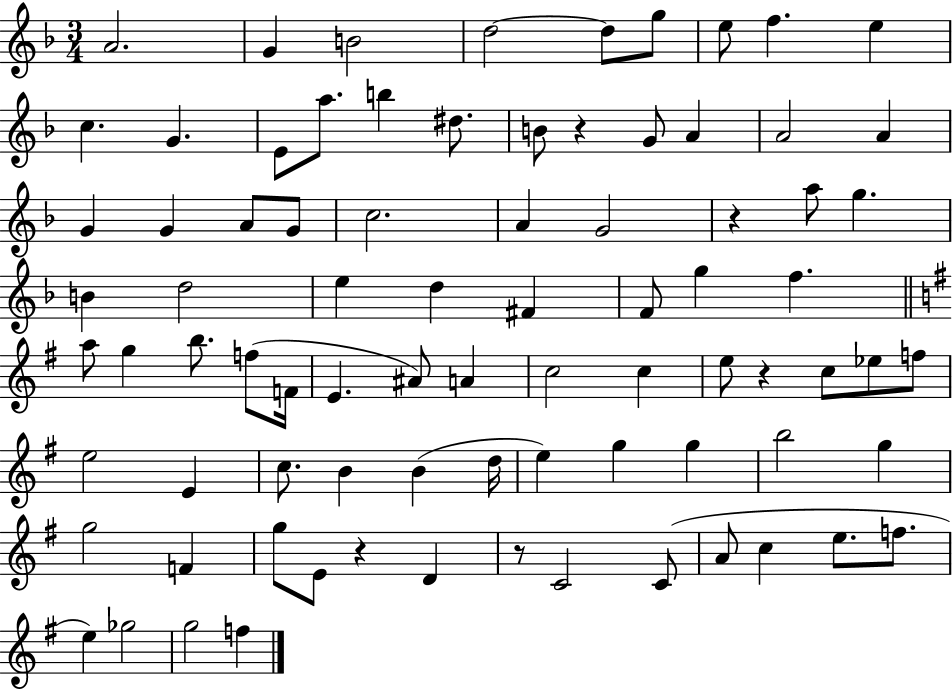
X:1
T:
M:3/4
L:1/8
K:F
A6 | G2 =B4 | d4- d g | e f3 e2 |
c3 G3 | E a3/2 =b2 ^d3/2 | =B z2 G A2 | A4 A2 |
G2 G2 A G | c6 | A2 G4 | z2 a g3 |
=B2 d4 | e2 d2 ^F2 | F g2 f3 ||
K:G
a g2 b3/2 (=f =F/2 | E3 ^A) =A2 | c4 c2 | e z2 c _e =f |
e4 E2 | c3/2 B2 (B2 d/2 | e2) g2 g2 | b4 g2 |
g4 =F2 | g E z2 D2 | z C4 (C | A c2 e3/2 =f3/2 |
e2) _g4 | g4 =f2 |]